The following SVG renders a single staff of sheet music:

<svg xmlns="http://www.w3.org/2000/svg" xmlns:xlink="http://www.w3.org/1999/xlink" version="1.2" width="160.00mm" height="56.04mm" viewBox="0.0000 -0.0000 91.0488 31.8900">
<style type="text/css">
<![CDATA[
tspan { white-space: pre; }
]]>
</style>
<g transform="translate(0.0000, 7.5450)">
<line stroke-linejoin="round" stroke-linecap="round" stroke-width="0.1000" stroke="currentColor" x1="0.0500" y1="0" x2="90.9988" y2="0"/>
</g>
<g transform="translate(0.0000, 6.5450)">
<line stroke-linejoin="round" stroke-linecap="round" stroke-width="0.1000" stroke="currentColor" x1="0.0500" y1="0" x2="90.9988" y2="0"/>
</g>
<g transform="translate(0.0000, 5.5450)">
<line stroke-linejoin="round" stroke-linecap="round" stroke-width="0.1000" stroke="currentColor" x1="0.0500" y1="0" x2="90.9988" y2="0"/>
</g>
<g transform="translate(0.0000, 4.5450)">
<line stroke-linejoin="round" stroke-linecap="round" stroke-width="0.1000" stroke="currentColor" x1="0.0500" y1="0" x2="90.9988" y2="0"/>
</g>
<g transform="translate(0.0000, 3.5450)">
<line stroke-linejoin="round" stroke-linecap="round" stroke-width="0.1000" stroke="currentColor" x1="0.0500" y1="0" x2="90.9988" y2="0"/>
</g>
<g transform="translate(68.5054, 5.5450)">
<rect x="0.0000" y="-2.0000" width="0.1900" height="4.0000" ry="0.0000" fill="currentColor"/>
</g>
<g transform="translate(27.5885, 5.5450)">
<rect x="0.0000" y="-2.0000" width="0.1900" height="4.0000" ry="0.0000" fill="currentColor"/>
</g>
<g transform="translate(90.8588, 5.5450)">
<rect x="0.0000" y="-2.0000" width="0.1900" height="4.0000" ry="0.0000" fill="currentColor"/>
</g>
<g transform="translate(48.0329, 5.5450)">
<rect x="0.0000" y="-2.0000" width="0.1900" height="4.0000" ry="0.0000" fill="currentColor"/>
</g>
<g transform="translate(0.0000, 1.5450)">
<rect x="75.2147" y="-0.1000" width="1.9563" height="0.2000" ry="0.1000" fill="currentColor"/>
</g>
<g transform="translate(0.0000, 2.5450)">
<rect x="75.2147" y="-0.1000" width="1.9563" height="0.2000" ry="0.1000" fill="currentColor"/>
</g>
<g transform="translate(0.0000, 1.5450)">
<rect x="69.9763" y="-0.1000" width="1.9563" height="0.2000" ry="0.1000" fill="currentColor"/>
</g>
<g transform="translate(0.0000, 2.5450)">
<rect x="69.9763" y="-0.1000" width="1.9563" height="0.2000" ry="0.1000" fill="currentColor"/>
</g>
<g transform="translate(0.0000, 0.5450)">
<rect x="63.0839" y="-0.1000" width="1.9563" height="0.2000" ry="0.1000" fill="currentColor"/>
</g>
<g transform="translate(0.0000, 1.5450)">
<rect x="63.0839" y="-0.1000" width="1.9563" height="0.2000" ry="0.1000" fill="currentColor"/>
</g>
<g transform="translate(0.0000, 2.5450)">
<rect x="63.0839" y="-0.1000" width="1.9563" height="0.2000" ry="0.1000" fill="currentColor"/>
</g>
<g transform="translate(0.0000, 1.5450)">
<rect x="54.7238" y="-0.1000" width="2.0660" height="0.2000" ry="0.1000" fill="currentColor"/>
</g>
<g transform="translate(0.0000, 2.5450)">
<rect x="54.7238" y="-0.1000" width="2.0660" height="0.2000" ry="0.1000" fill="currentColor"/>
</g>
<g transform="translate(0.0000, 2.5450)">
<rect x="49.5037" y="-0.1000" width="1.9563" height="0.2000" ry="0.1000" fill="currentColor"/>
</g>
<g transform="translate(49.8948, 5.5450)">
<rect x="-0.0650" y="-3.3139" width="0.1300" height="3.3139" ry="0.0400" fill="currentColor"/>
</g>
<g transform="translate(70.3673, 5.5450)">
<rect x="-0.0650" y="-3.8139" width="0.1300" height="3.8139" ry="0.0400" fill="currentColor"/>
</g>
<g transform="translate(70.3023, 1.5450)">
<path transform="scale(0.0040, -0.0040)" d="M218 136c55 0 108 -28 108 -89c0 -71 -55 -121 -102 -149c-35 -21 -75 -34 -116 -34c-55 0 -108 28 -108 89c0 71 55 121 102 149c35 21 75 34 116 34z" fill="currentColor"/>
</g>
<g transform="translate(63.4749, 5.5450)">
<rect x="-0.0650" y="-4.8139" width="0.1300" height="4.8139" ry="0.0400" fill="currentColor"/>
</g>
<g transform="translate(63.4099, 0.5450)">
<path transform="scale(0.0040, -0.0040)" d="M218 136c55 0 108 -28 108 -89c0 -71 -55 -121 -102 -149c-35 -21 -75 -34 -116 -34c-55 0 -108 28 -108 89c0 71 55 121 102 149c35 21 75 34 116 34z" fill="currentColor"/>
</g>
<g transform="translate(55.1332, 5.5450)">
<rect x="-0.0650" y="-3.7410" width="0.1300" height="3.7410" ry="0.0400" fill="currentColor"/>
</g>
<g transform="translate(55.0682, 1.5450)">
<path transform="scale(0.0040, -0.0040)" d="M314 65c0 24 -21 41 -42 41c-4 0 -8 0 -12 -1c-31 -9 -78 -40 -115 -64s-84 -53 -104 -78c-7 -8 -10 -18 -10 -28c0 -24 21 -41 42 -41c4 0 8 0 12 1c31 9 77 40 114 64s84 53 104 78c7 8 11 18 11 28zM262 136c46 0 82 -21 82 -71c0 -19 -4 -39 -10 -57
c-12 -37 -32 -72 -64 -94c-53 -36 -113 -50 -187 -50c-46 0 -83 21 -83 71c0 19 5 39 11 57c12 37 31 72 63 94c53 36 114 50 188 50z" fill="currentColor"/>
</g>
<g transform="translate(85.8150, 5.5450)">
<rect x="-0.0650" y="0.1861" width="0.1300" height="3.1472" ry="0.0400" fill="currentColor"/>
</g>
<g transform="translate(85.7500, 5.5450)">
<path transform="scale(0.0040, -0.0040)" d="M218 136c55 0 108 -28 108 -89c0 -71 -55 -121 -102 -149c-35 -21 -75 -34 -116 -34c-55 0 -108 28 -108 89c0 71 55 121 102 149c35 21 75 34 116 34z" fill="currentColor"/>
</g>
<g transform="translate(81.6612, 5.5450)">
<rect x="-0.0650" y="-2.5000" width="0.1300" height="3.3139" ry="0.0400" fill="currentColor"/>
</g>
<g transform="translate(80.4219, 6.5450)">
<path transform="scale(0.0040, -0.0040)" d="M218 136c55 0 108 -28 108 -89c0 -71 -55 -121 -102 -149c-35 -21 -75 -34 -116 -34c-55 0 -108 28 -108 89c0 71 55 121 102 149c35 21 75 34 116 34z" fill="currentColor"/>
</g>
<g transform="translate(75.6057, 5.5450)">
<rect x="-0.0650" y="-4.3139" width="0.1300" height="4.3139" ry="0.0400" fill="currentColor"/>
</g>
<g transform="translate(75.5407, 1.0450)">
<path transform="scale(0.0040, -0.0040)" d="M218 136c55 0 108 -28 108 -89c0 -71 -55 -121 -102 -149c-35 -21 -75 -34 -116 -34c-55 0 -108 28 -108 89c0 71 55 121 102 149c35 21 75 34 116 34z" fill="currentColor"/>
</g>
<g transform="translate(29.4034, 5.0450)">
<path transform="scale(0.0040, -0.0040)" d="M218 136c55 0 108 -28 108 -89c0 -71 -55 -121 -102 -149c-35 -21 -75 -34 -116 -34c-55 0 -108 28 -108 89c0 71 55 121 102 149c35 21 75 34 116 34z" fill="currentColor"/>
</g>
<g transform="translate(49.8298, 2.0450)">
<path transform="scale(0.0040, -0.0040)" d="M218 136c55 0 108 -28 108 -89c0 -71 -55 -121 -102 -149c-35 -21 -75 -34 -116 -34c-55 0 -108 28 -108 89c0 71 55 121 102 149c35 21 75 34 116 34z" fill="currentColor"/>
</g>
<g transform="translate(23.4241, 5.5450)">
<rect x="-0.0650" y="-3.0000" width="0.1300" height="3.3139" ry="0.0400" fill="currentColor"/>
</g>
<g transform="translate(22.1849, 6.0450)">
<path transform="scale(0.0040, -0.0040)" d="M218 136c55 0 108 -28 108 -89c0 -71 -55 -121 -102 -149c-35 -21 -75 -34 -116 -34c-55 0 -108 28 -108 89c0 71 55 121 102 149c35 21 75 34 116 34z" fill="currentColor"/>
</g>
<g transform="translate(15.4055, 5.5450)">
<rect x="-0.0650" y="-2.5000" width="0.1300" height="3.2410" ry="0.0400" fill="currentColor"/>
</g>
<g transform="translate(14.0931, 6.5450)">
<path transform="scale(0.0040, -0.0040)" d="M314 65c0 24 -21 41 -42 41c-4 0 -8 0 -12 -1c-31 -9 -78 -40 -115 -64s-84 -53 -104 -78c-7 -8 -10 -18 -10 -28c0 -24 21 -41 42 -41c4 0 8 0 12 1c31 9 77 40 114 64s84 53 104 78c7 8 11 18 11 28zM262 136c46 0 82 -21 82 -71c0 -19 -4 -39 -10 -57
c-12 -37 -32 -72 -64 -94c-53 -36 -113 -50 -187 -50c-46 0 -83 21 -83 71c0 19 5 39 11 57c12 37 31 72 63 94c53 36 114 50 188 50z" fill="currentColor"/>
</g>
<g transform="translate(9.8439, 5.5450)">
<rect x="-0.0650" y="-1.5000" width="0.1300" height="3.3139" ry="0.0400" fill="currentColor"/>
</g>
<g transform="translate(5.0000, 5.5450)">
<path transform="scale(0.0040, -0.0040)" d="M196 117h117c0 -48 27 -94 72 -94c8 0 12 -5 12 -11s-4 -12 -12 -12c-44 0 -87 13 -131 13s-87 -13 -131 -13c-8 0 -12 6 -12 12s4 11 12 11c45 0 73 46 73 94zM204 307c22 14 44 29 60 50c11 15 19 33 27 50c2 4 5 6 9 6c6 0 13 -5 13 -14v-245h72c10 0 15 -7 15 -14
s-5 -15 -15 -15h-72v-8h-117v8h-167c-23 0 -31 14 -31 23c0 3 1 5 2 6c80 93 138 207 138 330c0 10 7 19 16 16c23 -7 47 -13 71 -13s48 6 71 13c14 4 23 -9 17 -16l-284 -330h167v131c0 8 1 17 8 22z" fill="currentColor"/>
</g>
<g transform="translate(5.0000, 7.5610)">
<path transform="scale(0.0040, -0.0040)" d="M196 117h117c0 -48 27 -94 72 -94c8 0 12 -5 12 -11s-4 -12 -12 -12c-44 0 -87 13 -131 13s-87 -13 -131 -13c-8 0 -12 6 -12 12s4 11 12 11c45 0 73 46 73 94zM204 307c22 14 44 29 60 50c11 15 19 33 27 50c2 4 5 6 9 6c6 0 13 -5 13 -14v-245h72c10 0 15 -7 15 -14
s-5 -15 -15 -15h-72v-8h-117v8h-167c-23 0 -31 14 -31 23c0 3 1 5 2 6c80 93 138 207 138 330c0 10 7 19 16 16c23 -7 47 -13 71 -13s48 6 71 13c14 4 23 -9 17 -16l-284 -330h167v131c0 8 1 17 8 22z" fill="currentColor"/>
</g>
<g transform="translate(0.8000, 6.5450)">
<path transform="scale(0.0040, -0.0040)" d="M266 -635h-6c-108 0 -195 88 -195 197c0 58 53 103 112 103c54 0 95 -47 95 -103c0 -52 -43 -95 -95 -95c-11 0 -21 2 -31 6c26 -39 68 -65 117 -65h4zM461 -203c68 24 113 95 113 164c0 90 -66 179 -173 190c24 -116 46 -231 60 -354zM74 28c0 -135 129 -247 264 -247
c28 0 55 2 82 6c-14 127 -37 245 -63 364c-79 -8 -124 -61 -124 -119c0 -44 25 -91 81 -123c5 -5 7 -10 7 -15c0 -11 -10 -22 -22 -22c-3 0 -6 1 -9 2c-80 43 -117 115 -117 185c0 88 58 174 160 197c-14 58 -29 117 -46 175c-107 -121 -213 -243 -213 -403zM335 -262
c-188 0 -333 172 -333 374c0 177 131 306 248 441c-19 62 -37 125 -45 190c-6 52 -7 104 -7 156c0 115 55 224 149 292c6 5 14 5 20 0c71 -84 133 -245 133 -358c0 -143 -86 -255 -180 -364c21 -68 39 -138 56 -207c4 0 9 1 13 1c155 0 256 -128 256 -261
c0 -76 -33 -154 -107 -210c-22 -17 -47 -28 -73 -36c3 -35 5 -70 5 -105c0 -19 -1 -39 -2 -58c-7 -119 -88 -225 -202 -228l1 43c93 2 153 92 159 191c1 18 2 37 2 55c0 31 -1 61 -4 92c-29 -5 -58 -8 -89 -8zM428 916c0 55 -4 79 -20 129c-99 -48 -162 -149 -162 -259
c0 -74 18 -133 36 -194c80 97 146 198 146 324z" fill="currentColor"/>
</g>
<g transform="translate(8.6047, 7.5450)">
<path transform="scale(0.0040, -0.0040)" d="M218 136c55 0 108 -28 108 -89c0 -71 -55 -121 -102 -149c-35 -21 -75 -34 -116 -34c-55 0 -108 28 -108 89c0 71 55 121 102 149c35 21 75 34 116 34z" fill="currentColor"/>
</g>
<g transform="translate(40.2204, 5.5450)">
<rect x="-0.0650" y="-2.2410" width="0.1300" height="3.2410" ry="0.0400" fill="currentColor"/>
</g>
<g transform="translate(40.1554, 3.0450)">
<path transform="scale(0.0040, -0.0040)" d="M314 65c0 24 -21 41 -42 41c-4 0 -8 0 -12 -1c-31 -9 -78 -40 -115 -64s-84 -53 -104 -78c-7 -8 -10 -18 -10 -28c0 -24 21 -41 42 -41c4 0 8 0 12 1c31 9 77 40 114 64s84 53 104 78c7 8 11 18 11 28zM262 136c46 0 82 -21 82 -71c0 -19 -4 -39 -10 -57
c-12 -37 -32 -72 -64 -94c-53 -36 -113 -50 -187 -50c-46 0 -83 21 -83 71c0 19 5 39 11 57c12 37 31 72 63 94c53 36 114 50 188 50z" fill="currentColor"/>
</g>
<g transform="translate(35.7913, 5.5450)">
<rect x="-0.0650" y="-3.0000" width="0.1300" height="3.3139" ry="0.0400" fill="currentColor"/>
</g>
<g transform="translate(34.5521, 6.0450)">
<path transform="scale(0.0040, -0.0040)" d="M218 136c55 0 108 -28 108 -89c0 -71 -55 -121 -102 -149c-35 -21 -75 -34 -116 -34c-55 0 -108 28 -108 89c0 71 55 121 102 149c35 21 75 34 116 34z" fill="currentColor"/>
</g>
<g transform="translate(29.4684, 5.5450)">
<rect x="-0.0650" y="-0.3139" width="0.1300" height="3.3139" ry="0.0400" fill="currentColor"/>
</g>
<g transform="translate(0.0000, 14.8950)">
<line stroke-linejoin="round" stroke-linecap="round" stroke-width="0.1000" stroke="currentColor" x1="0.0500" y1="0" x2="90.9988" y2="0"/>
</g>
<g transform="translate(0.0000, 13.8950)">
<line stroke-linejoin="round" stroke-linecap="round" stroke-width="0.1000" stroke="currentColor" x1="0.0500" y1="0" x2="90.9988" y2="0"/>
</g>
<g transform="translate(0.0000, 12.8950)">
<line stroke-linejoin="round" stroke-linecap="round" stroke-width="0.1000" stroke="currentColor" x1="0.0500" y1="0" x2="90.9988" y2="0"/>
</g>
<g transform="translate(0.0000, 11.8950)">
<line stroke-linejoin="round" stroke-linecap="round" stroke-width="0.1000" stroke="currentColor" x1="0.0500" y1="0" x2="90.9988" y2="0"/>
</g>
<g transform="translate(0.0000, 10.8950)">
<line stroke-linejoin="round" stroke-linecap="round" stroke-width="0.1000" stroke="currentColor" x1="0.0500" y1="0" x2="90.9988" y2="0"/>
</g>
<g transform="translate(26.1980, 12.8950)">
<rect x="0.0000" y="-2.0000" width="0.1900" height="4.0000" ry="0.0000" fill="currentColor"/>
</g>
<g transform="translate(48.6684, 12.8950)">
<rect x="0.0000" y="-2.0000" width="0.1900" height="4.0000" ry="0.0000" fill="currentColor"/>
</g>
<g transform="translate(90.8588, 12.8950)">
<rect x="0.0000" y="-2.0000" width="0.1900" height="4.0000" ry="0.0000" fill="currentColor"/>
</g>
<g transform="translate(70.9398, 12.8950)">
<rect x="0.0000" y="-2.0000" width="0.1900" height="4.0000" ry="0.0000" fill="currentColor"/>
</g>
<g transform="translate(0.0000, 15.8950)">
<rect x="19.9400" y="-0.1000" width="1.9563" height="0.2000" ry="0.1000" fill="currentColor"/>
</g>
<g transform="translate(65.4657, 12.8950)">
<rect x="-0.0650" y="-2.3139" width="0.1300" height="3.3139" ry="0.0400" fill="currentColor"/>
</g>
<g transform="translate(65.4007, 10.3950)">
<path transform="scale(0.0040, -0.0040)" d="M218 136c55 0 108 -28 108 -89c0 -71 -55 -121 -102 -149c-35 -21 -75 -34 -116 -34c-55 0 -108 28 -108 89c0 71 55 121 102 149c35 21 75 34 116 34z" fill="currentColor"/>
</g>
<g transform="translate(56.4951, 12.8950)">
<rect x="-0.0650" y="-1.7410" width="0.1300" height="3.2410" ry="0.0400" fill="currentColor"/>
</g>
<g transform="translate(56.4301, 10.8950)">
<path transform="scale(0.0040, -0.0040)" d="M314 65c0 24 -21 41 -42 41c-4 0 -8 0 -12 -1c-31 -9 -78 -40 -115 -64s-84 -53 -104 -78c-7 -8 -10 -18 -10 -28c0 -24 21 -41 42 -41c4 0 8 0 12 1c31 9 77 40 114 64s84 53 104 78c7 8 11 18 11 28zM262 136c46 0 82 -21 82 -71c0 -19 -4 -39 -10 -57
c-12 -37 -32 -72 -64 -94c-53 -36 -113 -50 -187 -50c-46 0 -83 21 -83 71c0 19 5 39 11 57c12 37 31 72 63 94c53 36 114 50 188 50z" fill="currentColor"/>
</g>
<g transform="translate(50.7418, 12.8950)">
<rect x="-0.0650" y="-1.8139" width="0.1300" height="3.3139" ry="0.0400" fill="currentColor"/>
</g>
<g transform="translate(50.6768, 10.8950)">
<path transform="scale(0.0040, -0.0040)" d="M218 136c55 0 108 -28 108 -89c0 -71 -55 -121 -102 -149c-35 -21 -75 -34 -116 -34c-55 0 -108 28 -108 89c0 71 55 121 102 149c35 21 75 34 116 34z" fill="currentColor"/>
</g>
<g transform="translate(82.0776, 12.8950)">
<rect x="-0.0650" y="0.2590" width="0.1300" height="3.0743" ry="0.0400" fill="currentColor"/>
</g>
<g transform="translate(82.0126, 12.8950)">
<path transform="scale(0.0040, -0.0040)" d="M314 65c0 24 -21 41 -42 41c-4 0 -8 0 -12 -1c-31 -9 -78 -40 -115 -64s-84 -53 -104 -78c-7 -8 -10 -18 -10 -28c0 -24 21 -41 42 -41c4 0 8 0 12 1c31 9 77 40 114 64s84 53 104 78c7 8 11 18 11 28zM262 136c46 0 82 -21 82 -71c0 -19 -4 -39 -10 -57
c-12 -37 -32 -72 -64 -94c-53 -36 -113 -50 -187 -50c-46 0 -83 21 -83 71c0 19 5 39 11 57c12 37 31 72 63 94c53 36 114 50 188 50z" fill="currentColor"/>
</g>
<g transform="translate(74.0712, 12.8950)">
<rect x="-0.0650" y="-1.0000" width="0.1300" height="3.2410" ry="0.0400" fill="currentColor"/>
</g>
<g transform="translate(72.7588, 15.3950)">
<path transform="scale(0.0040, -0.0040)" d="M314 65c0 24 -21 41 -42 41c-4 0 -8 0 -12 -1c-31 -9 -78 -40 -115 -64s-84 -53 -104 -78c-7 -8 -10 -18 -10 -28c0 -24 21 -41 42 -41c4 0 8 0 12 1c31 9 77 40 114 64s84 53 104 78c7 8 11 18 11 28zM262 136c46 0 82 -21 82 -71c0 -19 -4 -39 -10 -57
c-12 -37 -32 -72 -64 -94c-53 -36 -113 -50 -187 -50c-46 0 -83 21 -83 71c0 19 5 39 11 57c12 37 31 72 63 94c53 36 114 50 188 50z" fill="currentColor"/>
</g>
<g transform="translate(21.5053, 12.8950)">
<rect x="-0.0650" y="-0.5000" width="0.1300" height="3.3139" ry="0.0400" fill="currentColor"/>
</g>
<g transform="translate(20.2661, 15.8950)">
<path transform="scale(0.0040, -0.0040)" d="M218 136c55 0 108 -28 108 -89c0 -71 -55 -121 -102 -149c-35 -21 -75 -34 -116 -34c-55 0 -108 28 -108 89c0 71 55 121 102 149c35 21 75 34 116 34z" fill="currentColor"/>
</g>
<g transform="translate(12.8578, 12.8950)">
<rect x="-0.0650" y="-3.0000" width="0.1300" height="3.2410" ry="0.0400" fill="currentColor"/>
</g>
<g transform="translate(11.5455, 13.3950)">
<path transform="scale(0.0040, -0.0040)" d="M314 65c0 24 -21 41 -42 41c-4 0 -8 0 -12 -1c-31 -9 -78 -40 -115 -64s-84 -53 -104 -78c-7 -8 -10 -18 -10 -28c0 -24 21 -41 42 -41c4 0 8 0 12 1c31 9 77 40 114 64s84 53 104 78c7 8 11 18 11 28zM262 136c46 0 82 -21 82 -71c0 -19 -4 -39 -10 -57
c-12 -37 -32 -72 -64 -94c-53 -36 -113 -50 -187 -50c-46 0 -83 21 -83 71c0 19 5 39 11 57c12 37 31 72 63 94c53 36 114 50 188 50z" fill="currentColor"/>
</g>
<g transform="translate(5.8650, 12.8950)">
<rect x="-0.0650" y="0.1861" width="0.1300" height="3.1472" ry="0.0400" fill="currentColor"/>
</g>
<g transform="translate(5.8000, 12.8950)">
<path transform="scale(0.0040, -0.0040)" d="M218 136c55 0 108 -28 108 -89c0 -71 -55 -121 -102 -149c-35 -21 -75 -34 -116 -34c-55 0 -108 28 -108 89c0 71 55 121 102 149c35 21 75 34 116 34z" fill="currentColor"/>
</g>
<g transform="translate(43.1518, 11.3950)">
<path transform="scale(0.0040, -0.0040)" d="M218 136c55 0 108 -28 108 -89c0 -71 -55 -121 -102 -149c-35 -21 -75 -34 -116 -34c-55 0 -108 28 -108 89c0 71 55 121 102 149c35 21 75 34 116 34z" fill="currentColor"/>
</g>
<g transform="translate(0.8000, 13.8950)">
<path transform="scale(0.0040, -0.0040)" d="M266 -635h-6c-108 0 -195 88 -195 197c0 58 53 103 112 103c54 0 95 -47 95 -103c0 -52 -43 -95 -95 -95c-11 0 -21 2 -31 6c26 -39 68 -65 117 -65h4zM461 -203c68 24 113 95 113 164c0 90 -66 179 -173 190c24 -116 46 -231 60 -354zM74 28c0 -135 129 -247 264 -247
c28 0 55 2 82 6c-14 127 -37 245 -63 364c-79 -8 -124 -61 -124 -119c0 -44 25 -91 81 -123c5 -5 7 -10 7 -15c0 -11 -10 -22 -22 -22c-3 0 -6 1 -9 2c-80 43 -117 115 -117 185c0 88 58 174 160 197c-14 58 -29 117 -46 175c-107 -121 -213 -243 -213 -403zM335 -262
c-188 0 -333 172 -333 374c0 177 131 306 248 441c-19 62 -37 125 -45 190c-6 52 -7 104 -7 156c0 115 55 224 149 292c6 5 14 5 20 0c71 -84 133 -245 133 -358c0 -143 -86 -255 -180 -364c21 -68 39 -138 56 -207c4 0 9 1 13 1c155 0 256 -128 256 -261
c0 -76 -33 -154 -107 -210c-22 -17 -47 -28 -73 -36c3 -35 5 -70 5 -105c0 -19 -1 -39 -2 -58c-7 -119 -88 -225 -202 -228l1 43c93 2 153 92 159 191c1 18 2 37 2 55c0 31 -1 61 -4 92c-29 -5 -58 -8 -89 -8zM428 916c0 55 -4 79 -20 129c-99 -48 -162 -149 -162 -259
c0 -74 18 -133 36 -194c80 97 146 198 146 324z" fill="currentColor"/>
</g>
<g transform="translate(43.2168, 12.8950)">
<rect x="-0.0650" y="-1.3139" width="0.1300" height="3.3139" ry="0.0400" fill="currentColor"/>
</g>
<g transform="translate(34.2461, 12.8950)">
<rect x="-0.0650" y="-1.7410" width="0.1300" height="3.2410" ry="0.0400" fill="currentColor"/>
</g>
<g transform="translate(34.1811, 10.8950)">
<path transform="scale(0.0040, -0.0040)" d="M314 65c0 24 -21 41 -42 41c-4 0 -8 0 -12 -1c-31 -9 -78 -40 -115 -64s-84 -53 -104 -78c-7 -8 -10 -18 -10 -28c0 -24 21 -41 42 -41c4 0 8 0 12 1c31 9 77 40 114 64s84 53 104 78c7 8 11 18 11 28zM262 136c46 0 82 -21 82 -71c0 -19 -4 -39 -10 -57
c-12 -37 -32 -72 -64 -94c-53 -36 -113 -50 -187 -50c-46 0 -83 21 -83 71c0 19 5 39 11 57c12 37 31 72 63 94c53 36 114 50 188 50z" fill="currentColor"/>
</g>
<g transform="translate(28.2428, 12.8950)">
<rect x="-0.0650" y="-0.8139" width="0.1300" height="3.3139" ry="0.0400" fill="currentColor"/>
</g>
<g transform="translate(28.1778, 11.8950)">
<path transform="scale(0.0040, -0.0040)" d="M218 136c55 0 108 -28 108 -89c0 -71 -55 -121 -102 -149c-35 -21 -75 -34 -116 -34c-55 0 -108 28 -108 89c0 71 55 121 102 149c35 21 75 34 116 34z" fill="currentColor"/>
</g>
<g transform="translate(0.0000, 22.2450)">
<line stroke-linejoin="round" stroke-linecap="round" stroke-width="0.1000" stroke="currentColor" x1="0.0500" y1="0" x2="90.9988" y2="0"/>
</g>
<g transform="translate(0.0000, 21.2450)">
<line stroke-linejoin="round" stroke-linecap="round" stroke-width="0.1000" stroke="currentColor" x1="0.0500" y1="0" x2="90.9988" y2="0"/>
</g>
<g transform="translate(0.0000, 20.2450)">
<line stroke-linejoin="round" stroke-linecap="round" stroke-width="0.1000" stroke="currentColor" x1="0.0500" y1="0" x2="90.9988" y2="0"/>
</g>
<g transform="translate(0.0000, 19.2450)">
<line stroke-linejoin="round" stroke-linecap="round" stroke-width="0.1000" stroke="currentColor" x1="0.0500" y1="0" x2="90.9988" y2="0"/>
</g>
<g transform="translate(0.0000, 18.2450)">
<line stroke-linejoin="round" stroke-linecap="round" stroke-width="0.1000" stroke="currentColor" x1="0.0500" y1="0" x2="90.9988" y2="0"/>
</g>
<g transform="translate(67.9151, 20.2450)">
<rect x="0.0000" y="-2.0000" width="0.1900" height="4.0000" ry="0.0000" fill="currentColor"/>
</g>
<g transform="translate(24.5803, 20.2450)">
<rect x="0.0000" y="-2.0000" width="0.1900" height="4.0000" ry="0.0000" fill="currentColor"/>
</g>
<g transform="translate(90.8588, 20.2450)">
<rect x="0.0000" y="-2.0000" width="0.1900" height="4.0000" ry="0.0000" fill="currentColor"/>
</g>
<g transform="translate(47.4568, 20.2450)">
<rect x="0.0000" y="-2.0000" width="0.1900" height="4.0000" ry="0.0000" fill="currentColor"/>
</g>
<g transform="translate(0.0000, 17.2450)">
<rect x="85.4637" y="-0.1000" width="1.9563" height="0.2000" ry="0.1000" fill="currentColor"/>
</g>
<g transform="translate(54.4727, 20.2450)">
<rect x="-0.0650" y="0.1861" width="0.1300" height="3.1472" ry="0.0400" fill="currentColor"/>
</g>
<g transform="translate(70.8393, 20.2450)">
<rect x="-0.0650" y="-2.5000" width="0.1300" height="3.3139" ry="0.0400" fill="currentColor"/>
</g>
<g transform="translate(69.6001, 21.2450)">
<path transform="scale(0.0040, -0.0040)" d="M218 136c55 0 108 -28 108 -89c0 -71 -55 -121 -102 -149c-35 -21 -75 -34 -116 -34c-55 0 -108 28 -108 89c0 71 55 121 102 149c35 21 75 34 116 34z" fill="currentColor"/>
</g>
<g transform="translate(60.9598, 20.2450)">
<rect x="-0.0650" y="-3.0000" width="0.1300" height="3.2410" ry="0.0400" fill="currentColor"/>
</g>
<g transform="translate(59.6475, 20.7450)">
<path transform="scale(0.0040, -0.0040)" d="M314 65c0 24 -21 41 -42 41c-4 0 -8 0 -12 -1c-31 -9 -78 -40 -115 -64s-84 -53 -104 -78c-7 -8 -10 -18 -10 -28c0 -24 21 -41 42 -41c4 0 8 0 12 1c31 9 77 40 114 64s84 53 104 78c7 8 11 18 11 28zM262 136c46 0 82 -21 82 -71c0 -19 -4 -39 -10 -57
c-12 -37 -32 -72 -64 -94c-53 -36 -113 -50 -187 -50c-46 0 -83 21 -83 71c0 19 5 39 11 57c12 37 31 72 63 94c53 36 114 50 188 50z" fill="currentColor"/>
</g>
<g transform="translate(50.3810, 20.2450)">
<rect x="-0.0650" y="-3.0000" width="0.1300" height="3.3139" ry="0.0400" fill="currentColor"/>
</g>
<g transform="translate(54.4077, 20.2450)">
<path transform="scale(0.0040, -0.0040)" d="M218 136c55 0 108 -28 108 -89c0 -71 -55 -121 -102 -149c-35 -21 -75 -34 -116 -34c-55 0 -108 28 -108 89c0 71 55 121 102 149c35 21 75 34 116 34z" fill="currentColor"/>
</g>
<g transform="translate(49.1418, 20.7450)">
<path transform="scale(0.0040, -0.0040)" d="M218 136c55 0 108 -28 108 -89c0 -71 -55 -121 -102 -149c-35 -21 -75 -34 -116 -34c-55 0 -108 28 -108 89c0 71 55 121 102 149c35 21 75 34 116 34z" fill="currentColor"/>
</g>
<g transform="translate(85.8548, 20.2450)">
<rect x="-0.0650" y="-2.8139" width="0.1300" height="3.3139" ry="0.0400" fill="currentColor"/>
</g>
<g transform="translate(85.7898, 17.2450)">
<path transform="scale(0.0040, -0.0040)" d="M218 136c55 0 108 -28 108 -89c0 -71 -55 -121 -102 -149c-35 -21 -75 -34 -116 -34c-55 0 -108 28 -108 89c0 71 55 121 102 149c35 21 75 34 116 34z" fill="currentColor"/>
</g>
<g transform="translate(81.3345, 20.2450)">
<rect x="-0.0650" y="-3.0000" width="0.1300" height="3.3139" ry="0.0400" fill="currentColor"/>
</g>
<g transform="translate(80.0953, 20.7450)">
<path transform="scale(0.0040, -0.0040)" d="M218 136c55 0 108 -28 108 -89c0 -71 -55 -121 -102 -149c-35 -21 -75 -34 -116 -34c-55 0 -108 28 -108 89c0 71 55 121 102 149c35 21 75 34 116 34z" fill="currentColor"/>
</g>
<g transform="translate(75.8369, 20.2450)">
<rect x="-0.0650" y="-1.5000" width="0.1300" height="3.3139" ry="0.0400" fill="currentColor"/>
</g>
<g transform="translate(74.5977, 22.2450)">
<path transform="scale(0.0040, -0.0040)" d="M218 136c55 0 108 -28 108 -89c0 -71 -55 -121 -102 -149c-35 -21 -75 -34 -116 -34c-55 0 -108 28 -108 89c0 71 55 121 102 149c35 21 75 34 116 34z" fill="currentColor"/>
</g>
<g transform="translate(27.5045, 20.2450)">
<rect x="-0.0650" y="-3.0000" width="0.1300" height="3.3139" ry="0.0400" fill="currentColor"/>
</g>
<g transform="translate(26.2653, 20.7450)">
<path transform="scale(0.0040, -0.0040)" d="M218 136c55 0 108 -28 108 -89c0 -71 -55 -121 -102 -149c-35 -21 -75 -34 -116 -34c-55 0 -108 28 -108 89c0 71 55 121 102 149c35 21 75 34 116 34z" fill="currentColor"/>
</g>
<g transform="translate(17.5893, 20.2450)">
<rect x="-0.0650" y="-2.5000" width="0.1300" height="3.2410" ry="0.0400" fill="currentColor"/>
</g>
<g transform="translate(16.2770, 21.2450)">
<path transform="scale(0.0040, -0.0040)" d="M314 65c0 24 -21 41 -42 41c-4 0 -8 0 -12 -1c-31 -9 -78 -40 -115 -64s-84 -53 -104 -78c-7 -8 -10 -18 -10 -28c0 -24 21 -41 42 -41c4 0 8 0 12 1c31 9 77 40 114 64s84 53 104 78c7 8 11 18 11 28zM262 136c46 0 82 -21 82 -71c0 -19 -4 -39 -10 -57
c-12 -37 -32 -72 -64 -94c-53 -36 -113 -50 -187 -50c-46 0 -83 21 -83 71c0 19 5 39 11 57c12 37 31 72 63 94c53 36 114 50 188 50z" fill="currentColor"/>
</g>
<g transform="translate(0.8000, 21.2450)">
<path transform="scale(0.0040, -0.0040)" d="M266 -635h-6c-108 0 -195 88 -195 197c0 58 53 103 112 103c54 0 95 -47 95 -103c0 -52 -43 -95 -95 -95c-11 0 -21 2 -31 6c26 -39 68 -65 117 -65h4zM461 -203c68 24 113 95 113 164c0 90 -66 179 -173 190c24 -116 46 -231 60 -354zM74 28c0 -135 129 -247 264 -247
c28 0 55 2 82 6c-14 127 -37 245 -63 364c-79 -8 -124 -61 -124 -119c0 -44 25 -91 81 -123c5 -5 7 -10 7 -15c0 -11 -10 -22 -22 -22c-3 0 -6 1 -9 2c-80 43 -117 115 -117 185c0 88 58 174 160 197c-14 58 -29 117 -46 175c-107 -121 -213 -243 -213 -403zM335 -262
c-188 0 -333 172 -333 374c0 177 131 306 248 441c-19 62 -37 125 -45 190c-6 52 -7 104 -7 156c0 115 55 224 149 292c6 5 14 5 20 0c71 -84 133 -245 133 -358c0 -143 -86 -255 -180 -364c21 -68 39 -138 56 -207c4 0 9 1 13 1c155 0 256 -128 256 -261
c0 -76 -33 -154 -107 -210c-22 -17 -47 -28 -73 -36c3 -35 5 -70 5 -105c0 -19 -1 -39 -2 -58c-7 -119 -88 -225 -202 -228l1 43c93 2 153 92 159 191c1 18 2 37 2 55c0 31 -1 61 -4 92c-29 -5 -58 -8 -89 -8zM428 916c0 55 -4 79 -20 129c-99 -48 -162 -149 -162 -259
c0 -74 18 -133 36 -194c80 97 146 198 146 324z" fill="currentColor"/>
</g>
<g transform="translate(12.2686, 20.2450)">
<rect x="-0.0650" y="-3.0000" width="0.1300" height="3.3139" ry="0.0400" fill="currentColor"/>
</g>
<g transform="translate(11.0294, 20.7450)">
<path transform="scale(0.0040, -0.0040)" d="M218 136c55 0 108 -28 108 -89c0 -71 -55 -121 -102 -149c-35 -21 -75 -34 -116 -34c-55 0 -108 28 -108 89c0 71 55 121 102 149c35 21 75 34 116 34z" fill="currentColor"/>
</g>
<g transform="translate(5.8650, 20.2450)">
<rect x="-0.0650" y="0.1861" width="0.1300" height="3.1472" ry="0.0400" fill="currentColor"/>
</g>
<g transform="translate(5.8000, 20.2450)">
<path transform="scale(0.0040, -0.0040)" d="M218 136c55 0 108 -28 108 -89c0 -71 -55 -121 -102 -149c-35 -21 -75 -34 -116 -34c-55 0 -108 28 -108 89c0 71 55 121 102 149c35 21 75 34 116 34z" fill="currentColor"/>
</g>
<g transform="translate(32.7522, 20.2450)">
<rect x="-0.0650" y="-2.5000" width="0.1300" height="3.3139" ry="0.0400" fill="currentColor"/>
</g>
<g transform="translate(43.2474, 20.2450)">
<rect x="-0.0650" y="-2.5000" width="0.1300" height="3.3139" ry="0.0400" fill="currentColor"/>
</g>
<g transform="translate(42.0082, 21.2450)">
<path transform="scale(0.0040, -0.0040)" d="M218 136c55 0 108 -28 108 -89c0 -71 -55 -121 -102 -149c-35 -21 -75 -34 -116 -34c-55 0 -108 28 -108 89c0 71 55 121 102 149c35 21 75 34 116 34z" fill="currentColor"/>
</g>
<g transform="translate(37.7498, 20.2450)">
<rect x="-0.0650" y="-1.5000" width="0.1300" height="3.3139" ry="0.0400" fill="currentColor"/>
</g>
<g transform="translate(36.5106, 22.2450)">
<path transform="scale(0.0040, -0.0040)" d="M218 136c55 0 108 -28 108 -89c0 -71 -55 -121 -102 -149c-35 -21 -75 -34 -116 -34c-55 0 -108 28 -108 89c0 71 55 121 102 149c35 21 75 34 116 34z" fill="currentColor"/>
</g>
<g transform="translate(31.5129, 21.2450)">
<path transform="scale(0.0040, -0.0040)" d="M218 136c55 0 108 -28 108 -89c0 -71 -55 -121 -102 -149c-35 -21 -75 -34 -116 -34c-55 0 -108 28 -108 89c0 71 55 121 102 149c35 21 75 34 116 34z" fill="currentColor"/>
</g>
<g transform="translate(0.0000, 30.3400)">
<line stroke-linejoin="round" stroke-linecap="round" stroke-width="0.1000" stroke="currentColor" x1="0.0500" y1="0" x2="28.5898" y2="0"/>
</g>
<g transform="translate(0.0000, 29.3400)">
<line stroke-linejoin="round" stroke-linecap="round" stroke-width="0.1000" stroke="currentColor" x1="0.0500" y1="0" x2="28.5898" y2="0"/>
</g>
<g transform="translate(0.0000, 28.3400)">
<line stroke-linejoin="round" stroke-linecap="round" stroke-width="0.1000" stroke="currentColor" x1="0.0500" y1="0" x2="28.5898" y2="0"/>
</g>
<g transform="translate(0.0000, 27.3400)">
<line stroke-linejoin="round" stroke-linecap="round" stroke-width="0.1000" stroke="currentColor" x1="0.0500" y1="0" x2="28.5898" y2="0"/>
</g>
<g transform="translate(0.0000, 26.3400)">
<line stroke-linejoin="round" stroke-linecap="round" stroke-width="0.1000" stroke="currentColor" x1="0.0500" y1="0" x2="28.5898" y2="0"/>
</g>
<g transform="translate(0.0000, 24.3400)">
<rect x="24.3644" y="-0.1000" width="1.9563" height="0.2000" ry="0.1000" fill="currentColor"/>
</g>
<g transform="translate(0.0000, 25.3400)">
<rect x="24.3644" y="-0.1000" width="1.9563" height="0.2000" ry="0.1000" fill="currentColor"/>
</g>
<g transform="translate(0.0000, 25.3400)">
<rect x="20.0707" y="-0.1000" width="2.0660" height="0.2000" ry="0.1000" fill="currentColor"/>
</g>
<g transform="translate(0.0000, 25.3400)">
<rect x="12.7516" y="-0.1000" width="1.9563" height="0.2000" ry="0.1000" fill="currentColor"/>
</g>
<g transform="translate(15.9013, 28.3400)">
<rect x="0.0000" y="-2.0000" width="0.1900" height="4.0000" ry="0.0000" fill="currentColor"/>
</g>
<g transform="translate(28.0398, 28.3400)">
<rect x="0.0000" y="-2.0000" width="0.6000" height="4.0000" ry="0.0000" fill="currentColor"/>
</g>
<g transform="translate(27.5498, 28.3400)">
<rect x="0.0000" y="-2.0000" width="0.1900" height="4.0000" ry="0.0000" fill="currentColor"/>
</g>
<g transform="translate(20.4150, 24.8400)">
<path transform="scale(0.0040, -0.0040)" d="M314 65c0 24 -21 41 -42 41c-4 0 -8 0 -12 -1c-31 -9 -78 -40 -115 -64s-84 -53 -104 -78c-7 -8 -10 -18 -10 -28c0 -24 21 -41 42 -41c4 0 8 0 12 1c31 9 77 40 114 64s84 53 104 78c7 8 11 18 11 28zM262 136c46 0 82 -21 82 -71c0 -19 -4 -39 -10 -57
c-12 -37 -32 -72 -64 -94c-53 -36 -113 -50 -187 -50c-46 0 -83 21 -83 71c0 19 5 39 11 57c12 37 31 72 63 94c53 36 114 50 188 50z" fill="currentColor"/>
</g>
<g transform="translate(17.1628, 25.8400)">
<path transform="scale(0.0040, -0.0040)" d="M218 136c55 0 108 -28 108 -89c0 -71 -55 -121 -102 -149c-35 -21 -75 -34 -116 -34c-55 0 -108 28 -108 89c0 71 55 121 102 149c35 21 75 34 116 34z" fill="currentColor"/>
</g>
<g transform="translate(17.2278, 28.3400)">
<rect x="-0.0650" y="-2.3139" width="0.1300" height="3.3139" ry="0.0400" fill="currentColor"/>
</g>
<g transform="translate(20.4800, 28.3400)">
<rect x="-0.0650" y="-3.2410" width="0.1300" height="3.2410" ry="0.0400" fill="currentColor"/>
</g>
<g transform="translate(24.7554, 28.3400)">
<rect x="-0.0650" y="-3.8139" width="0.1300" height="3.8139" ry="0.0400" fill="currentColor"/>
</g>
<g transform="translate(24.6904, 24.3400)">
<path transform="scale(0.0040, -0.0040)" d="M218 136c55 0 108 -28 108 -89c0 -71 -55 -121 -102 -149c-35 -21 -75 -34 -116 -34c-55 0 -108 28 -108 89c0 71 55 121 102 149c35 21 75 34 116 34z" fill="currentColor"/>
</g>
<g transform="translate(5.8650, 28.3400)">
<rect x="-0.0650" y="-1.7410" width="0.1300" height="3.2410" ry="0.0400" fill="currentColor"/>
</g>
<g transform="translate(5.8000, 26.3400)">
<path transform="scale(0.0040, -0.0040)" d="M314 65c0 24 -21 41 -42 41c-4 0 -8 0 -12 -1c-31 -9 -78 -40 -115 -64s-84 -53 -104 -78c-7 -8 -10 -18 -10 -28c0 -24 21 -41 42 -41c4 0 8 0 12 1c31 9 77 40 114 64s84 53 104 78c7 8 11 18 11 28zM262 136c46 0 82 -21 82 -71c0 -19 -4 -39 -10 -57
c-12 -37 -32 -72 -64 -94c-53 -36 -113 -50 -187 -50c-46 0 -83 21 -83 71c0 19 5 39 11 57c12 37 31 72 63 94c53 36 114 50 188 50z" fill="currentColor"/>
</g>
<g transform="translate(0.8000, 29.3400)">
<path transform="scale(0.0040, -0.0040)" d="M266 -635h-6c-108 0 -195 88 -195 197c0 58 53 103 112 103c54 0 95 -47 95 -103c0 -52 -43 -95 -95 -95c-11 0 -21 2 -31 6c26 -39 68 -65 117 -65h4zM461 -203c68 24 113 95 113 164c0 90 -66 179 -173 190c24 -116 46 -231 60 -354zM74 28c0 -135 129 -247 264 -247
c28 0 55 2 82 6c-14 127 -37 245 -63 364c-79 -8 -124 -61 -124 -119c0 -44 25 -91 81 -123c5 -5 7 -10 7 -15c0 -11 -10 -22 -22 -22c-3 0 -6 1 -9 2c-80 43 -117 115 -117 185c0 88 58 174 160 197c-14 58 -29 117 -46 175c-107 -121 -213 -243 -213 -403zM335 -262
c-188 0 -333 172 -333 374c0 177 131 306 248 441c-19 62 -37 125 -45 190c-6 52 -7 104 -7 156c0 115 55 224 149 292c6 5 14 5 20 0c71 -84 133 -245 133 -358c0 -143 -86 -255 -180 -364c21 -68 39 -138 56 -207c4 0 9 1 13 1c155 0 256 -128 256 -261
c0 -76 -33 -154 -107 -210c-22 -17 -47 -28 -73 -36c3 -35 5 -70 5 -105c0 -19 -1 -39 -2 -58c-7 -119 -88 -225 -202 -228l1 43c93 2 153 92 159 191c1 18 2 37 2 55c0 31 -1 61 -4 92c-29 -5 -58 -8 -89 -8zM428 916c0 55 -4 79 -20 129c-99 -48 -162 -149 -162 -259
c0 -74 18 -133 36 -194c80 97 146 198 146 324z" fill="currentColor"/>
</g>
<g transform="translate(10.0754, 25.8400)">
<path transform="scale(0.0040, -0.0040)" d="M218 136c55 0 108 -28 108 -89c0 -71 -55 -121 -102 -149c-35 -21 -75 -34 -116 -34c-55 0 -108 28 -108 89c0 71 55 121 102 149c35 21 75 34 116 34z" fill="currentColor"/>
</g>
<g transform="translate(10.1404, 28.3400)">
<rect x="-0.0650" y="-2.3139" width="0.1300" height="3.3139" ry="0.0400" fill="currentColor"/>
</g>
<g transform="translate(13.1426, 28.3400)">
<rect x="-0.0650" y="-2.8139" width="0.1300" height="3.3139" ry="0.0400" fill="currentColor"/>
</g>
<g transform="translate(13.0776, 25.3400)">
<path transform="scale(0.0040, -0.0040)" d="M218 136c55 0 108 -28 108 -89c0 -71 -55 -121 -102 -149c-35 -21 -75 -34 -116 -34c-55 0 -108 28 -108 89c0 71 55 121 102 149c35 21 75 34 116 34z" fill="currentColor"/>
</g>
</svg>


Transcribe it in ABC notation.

X:1
T:
M:4/4
L:1/8
K:C
E2 G4 A2 | c2 A2 g4 | b2 c'4 e'2 | c'2 d'2 G2 B2 |
B2 A4 C2 | d2 f4 e2 | f2 f4 g2 | D4 B4 |
B2 A2 G4 | A2 G2 E2 G2 | A2 B2 A4 | G2 E2 A2 a2 |
f4 g2 a2 | g2 b4 c'2 |]